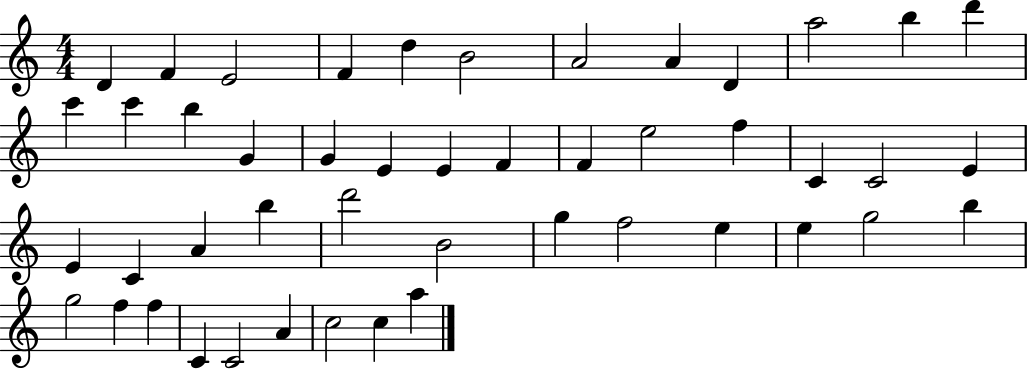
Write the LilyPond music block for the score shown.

{
  \clef treble
  \numericTimeSignature
  \time 4/4
  \key c \major
  d'4 f'4 e'2 | f'4 d''4 b'2 | a'2 a'4 d'4 | a''2 b''4 d'''4 | \break c'''4 c'''4 b''4 g'4 | g'4 e'4 e'4 f'4 | f'4 e''2 f''4 | c'4 c'2 e'4 | \break e'4 c'4 a'4 b''4 | d'''2 b'2 | g''4 f''2 e''4 | e''4 g''2 b''4 | \break g''2 f''4 f''4 | c'4 c'2 a'4 | c''2 c''4 a''4 | \bar "|."
}